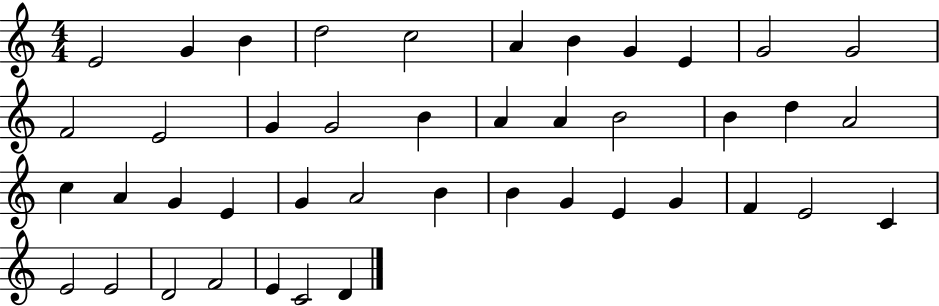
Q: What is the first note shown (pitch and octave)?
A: E4